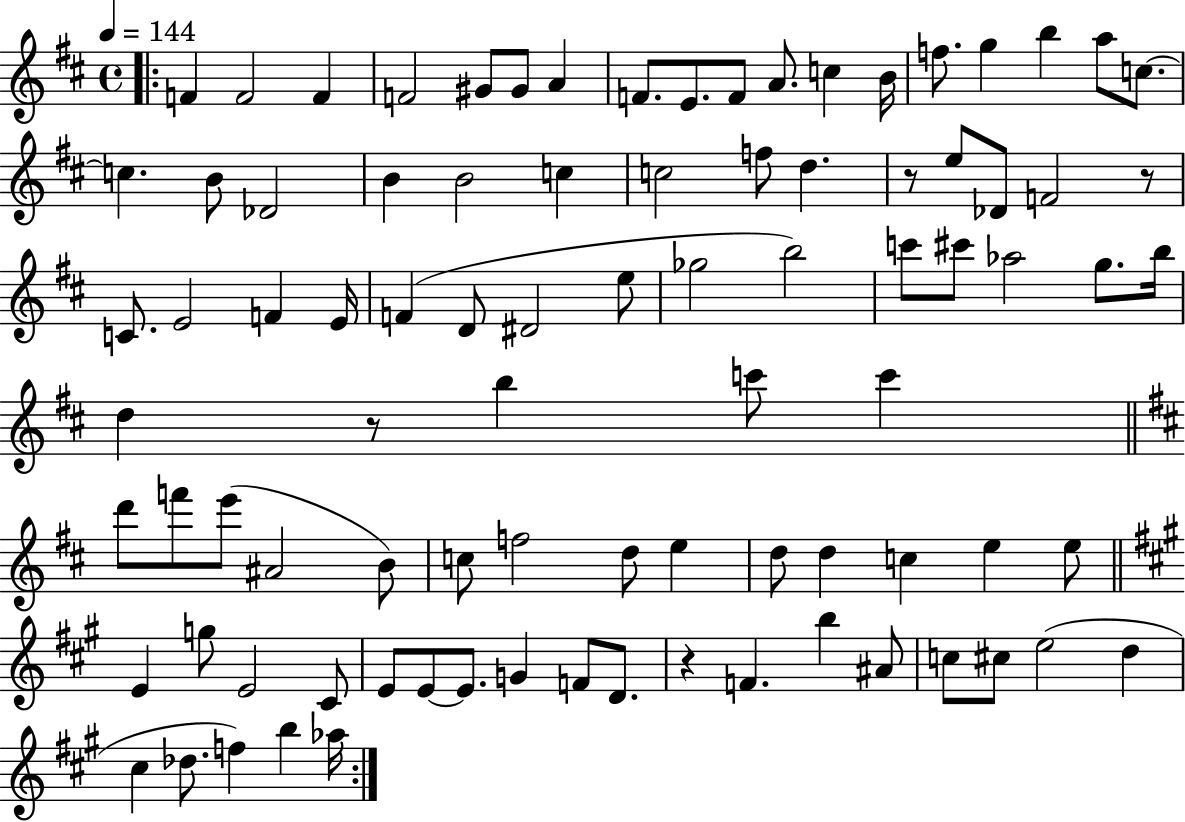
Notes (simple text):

F4/q F4/h F4/q F4/h G#4/e G#4/e A4/q F4/e. E4/e. F4/e A4/e. C5/q B4/s F5/e. G5/q B5/q A5/e C5/e. C5/q. B4/e Db4/h B4/q B4/h C5/q C5/h F5/e D5/q. R/e E5/e Db4/e F4/h R/e C4/e. E4/h F4/q E4/s F4/q D4/e D#4/h E5/e Gb5/h B5/h C6/e C#6/e Ab5/h G5/e. B5/s D5/q R/e B5/q C6/e C6/q D6/e F6/e E6/e A#4/h B4/e C5/e F5/h D5/e E5/q D5/e D5/q C5/q E5/q E5/e E4/q G5/e E4/h C#4/e E4/e E4/e E4/e. G4/q F4/e D4/e. R/q F4/q. B5/q A#4/e C5/e C#5/e E5/h D5/q C#5/q Db5/e. F5/q B5/q Ab5/s